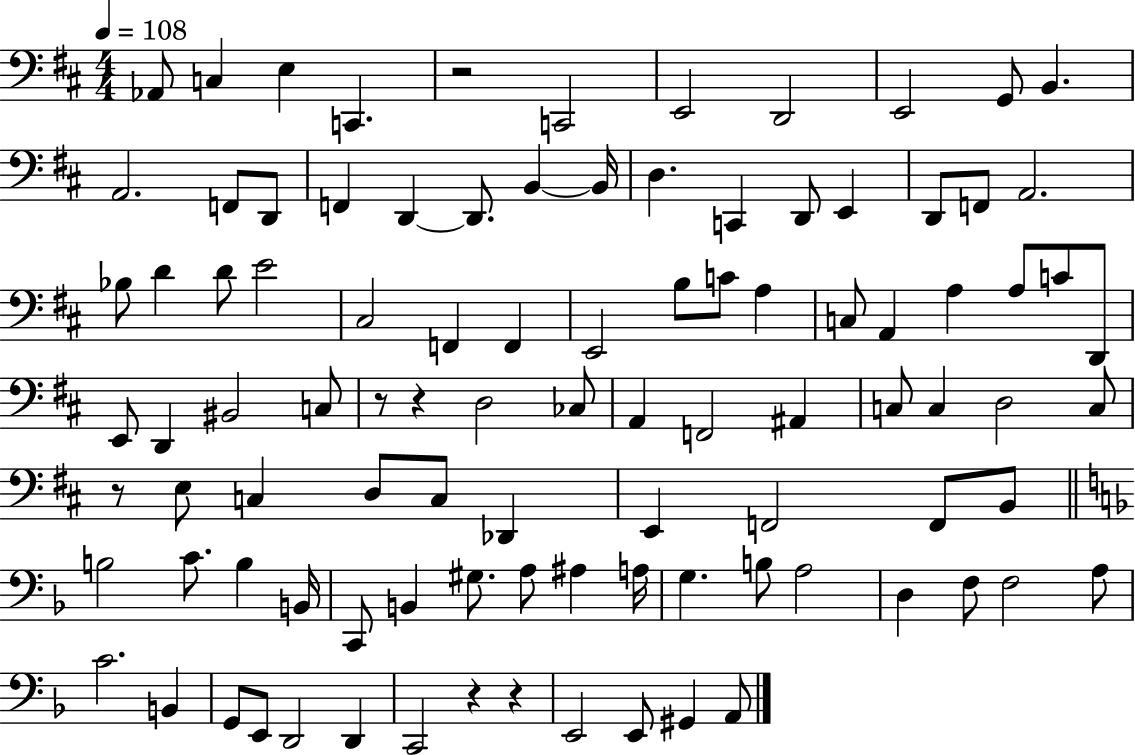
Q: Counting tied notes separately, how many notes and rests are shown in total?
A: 98